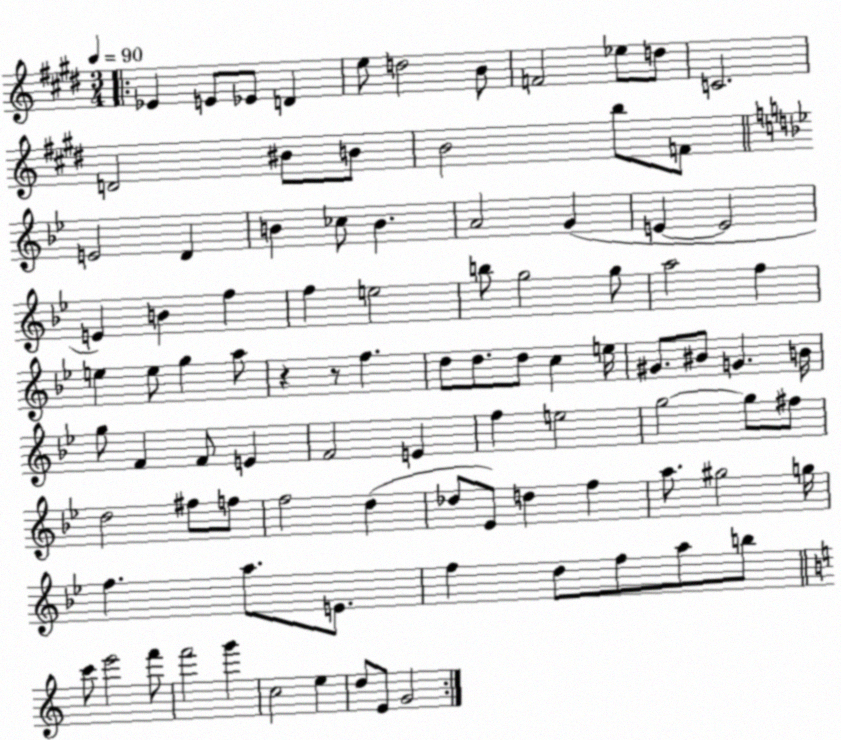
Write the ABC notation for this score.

X:1
T:
M:3/4
L:1/8
Q:1/4=90
K:E
|: _E2 =E _E =D2 | e =d4 B | =F4 _e =d | =C6 |
=D4 ^B =B | B4 b =F ||
K:Gm
=E4 D2 | =B2 _c =B3 | A4 (G2 | =E2- =E4 |
=E2) =B2 f2 | f2 =e4 | =b g4 g | a4 f2 |
=e2 =e g2 a | z2 z f3 | d d3/2 d c2 =e/2 | ^G3/2 ^B =G3 =B/2 |
g F2 F =E2 | F4 =E2 | f2 =e4 | g4- g ^f |
d4 ^f =f | f4 (d2 | _d E) =d2 f2 | a3/2 ^g4 =g/2 |
f3 a3/2 =E3/2 | f2 d f a =b ||
K:Am
c' e'4 f' | f'4 g'2 | c4 e2 | d E G4 :|